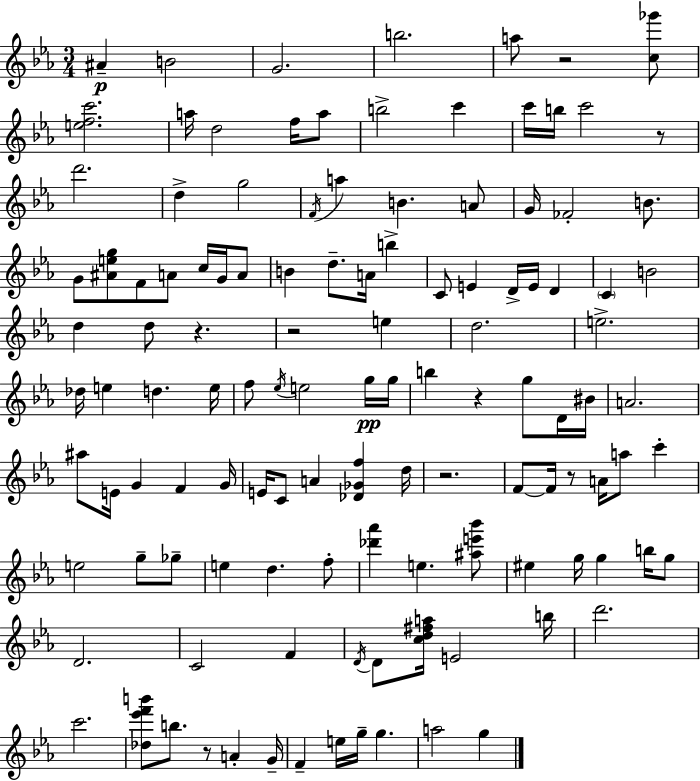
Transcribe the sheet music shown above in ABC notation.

X:1
T:
M:3/4
L:1/8
K:Eb
!p!!tenuto!^A2 =B4 | G6 | =b6 | =a z4 [c_g'] |
[=efc']6 | =a/2 d4 f/2 =a | !accent!=b4 c'2 | c'/2 =b/2 c'4 z |
d'6 | !accent!d2 g4 | {/F/2} =a2 =B3 =A | G/2 ._F4 =B3/2 |
G [^A=eg] F =A c/2 G/2 =A | =B2 !tenuto!d3/2 =A/2 !accent!=b2 | C =E2 !accent!D/2 =E/2 D2 | C2 =B4 |
d2 d z3 | z4 =e2 | d6 | !accent!=e6 |
_d/2 =e2 =d3 =e/2 | f {/e/2} =e4 !pp!g/2 g/2 | =b2 z2 g D/2 ^B/2 | =A6 |
^a =E/2 G2 F2 G/2 | =E/2 C =A2 [_D_Gf]2 =d/2 | z6 | F- F/2 z =A/2 =a .c'2 |
=e4 !tenuto!g !tenuto!_g | =e2 d3 .f | [_d'a']2 =e3 [^a=e'b'] | ^e2 g/2 g2 =b/2 g |
D6 | C4 F2 | {/D/2} D [cd^f=a]/2 =E4 =b/2 | d'6 |
c'6 | [_de'f'=b'] =b3/2 z .=A2 !tenuto!G/2 | !tenuto!F2 =e/2 !tenuto!g/2 g3 | =a4 g2 |]